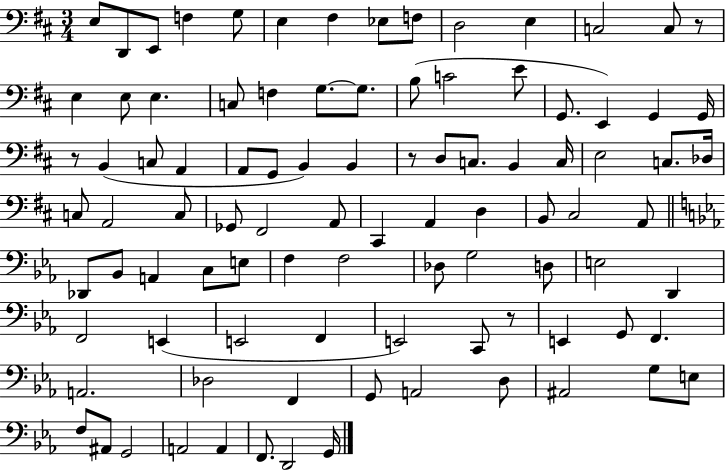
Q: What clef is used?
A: bass